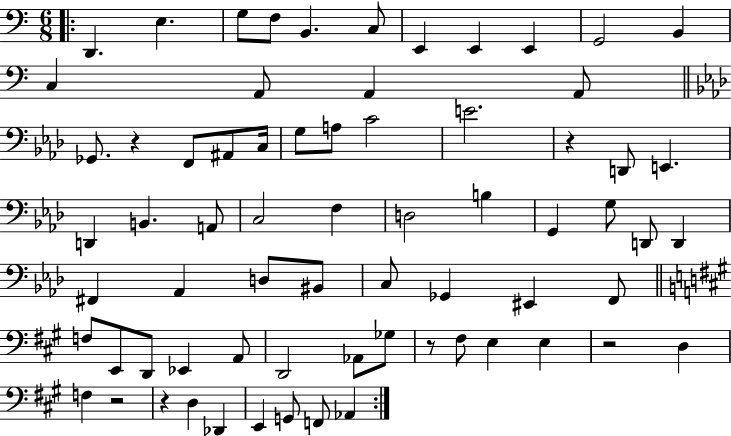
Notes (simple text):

D2/q. E3/q. G3/e F3/e B2/q. C3/e E2/q E2/q E2/q G2/h B2/q C3/q A2/e A2/q A2/e Gb2/e. R/q F2/e A#2/e C3/s G3/e A3/e C4/h E4/h. R/q D2/e E2/q. D2/q B2/q. A2/e C3/h F3/q D3/h B3/q G2/q G3/e D2/e D2/q F#2/q Ab2/q D3/e B#2/e C3/e Gb2/q E#2/q F2/e F3/e E2/e D2/e Eb2/q A2/e D2/h Ab2/e Gb3/e R/e F#3/e E3/q E3/q R/h D3/q F3/q R/h R/q D3/q Db2/q E2/q G2/e F2/e Ab2/q